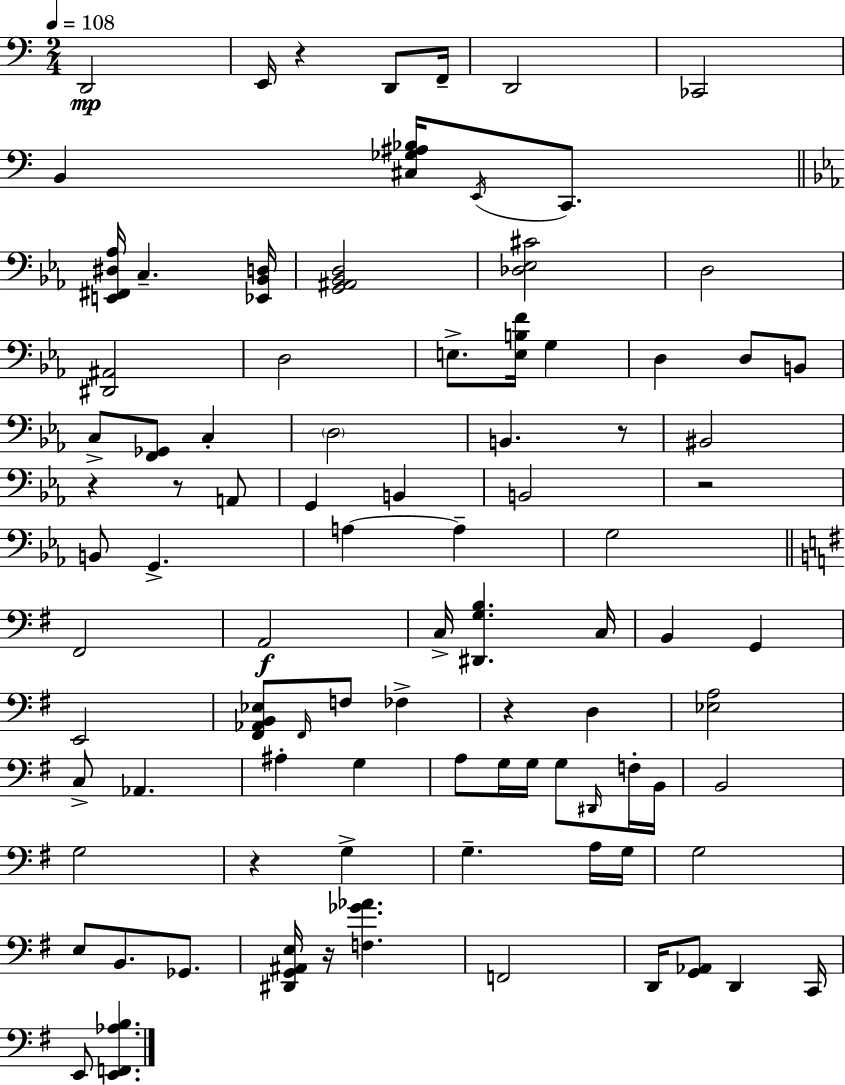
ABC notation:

X:1
T:
M:2/4
L:1/8
Q:1/4=108
K:C clef=bass
!mp!D,,4 | E,,/2 z2 D,, !tenuto!F,,/2 | D,,4 | _C,,4 |
B,,2 [^C,_G,^A,_B,]/2 {/E,,/2} =C,,3/2 ||
K:Eb clef=bass
[=E,,^F,,^D,A,]/2 !tenuto!C,3 [_E,,B,,=D,]/2 | [G,,^A,,B,,D,]4 | [_D,E,^C]4 | D,4 |
[^D,,^A,,]4 | D,4 | !accent!=E,3/2 [=E,=B,F]/2 G,2 | D,2 D, =B,, |
!accent!C, [F,,_G,,] .C,2 | D,4 | =B,,3 z | ^B,,4 |
z2 z =A,, | G,,2 =B,,2 | =B,,4 | z4 |
=B,, !accent!G,,3 | =A,2- !tenuto!=A,2 | G,4 ||
K:G clef=bass
F,,4 | !f!A,,4 | !accent!C,/2 [^D,,G,B,]3 C,/2 | B,,2 G,,2 |
E,,4 | [F,,_A,,B,,_E,] {F,,/2} =F, !accent!_F,2 | z2 D,2 | [_E,A,]4 |
!accent!C, _A,,3 | .^A,2 G,2 | A, G,/2 G,/2 G, {^D,,/2} .=F,/2 B,,/2 | B,,4 |
G,4 | z2 !accent!G,2 | !tenuto!G,3 A,/2 G,/2 | G,4 |
E, B,,3/2 _G,,3/2 | [^D,,G,,^A,,E,]/2 z/2 [=F,_G_A]3 | =F,,4 | D,,/2 [G,,_A,,] D,,2 C,,/2 |
E,, [E,,=F,,_A,B,]3 |]